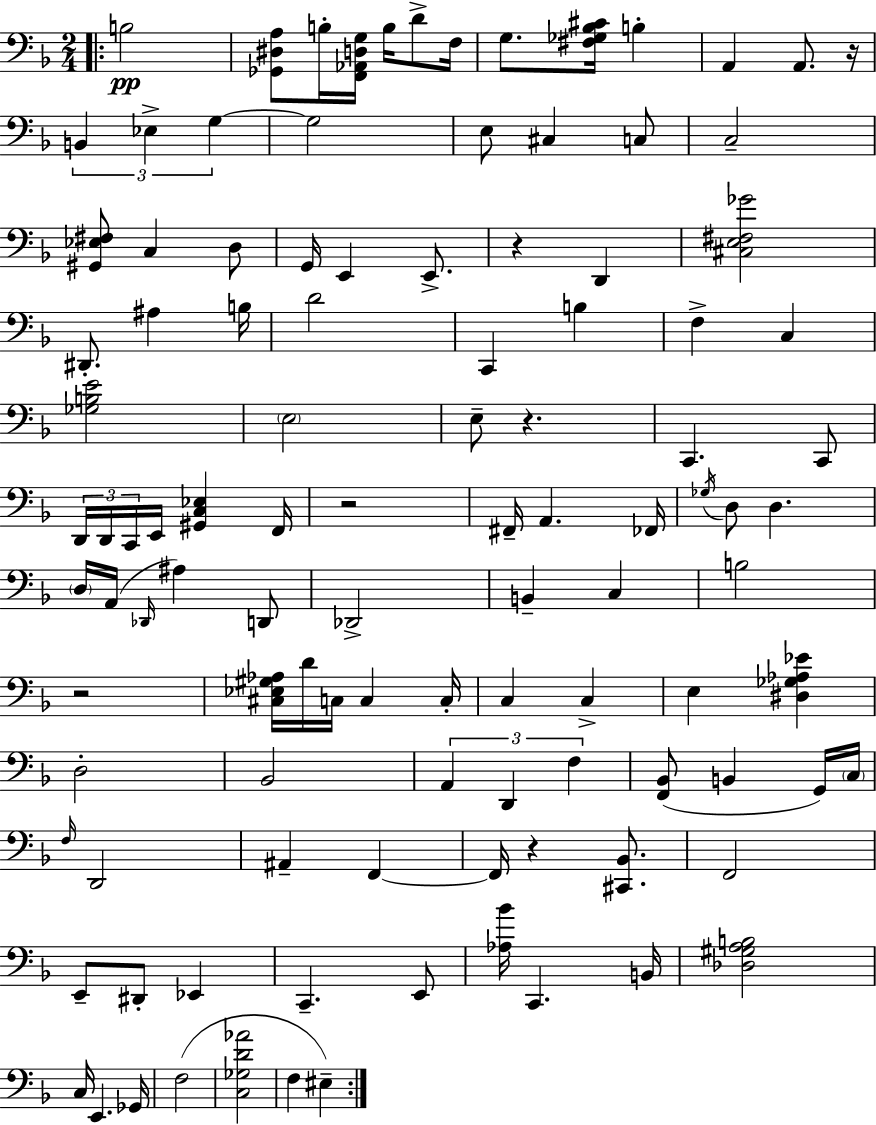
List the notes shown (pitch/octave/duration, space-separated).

B3/h [Gb2,D#3,A3]/e B3/s [F2,Ab2,D3,G3]/s B3/s D4/e F3/s G3/e. [F#3,Gb3,Bb3,C#4]/s B3/q A2/q A2/e. R/s 3(B2/q Eb3/q G3/q) G3/h E3/e C#3/q C3/e C3/h [G#2,Eb3,F#3]/e C3/q D3/e G2/s E2/q E2/e. R/q D2/q [C#3,E3,F#3,Gb4]/h D#2/e. A#3/q B3/s D4/h C2/q B3/q F3/q C3/q [Gb3,B3,E4]/h E3/h E3/e R/q. C2/q. C2/e 3(D2/s D2/s C2/s) E2/s [G#2,C3,Eb3]/q F2/s R/h F#2/s A2/q. Fb2/s {Gb3/s} D3/e D3/q. D3/s A2/s {Db2/s} A#3/q D2/e Db2/h B2/q C3/q B3/h R/h [C#3,Eb3,G#3,Ab3]/s D4/s C3/s C3/q C3/s C3/q C3/q E3/q [D#3,Gb3,Ab3,Eb4]/q D3/h Bb2/h 3(A2/q D2/q F3/q) [F2,Bb2]/e B2/q G2/s C3/s {F3/s} D2/h A#2/q F2/q F2/s R/q [C#2,Bb2]/e. F2/h E2/e D#2/e Eb2/q C2/q. E2/e [Ab3,Bb4]/s C2/q. B2/s [Db3,G#3,A3,B3]/h C3/s E2/q. Gb2/s F3/h [C3,Gb3,D4,Ab4]/h F3/q E#3/q